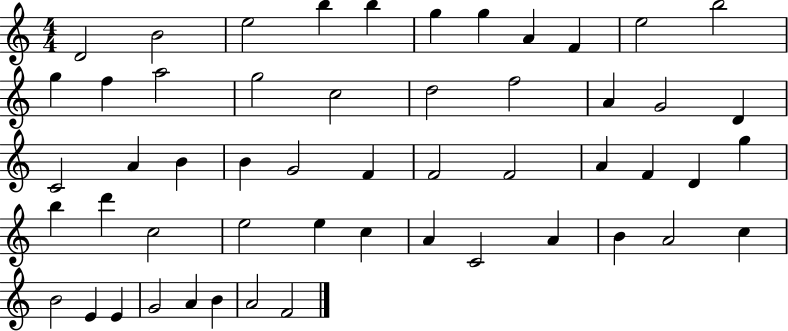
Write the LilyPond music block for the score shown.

{
  \clef treble
  \numericTimeSignature
  \time 4/4
  \key c \major
  d'2 b'2 | e''2 b''4 b''4 | g''4 g''4 a'4 f'4 | e''2 b''2 | \break g''4 f''4 a''2 | g''2 c''2 | d''2 f''2 | a'4 g'2 d'4 | \break c'2 a'4 b'4 | b'4 g'2 f'4 | f'2 f'2 | a'4 f'4 d'4 g''4 | \break b''4 d'''4 c''2 | e''2 e''4 c''4 | a'4 c'2 a'4 | b'4 a'2 c''4 | \break b'2 e'4 e'4 | g'2 a'4 b'4 | a'2 f'2 | \bar "|."
}